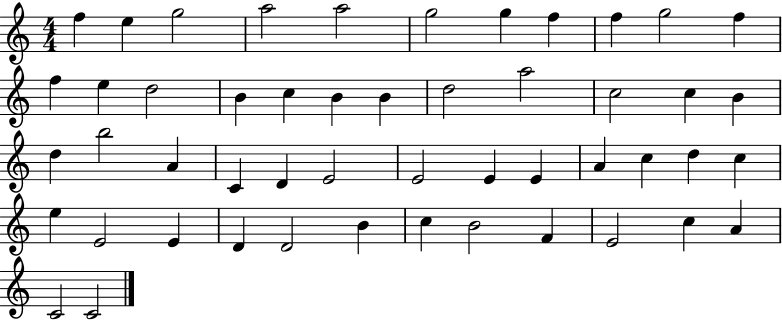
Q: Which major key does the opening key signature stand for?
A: C major